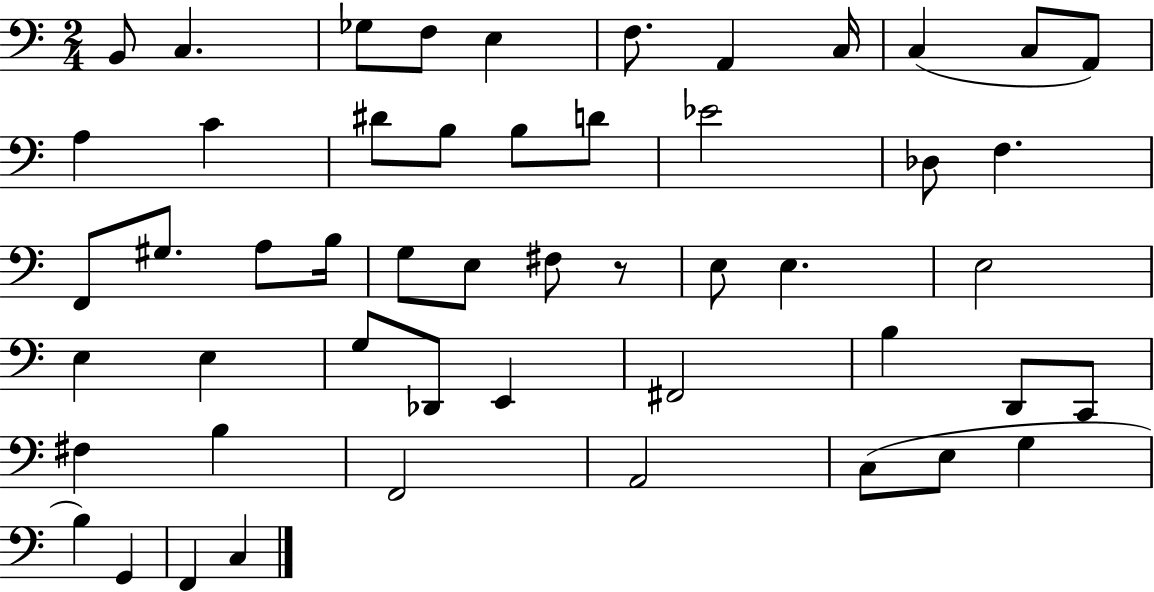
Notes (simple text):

B2/e C3/q. Gb3/e F3/e E3/q F3/e. A2/q C3/s C3/q C3/e A2/e A3/q C4/q D#4/e B3/e B3/e D4/e Eb4/h Db3/e F3/q. F2/e G#3/e. A3/e B3/s G3/e E3/e F#3/e R/e E3/e E3/q. E3/h E3/q E3/q G3/e Db2/e E2/q F#2/h B3/q D2/e C2/e F#3/q B3/q F2/h A2/h C3/e E3/e G3/q B3/q G2/q F2/q C3/q